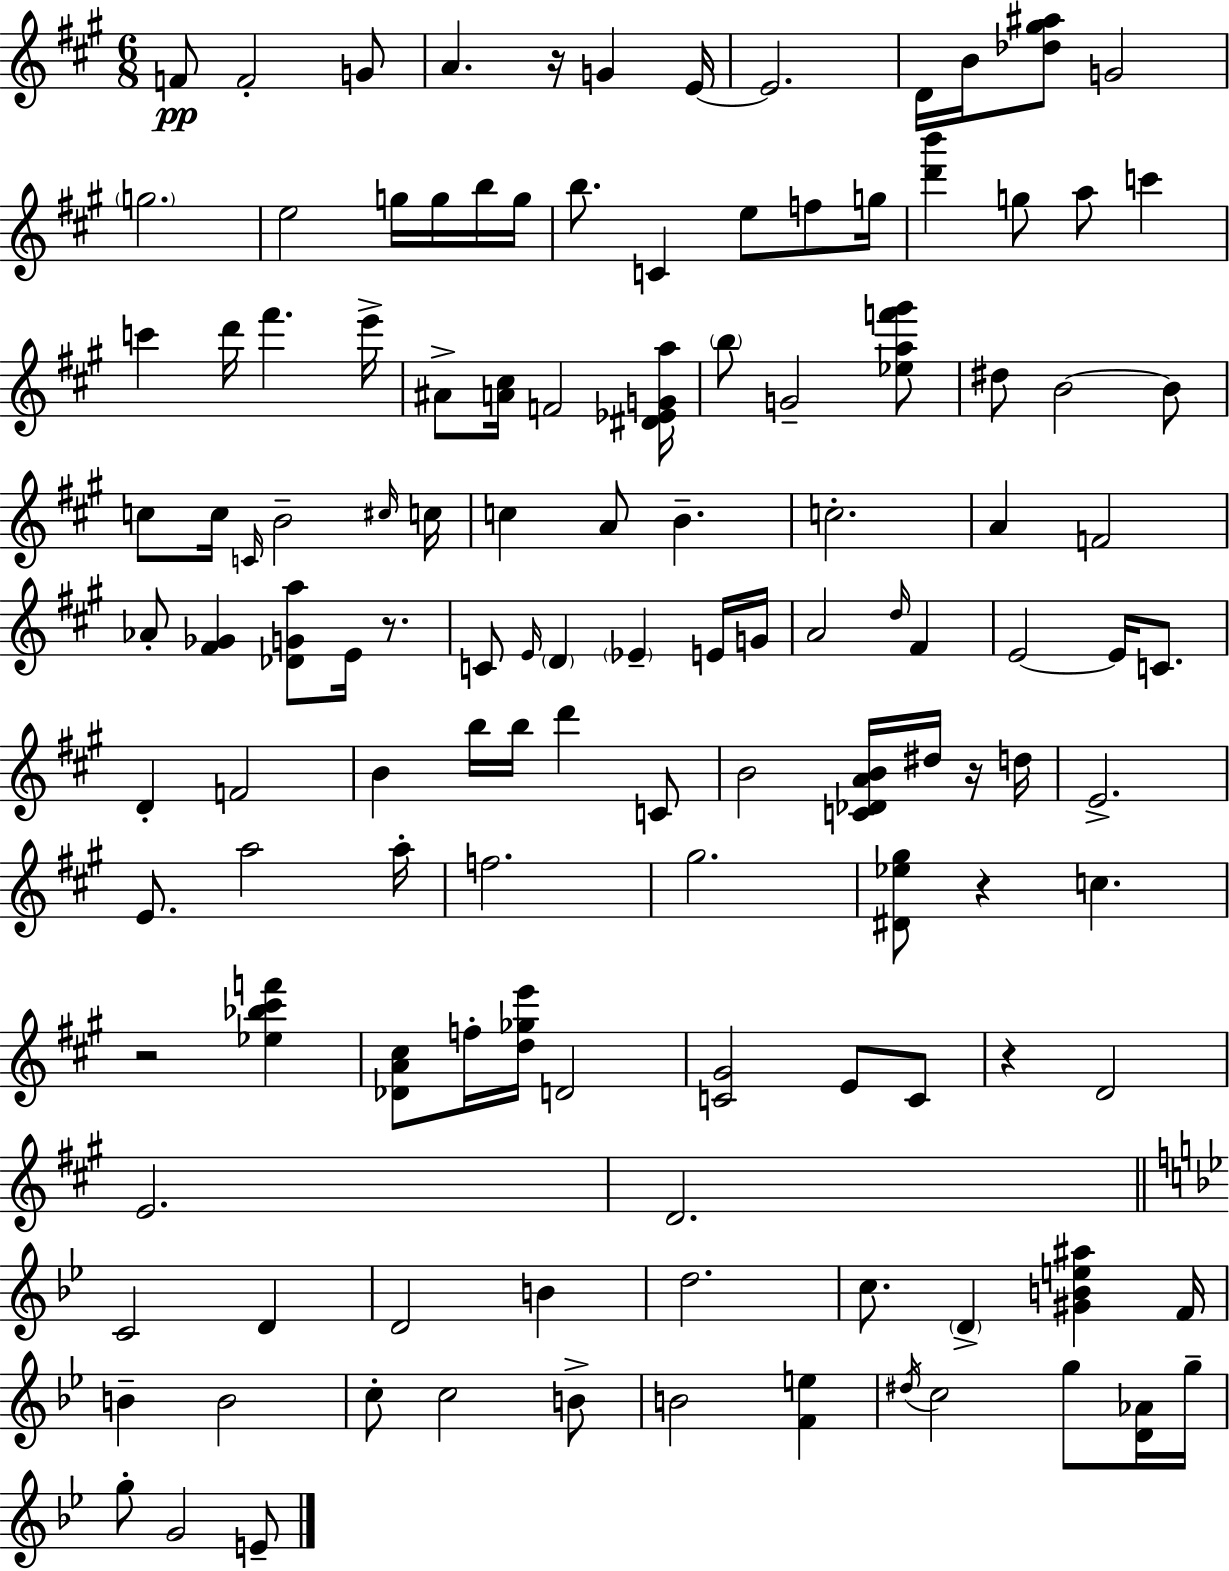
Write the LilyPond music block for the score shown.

{
  \clef treble
  \numericTimeSignature
  \time 6/8
  \key a \major
  f'8\pp f'2-. g'8 | a'4. r16 g'4 e'16~ | e'2. | d'16 b'16 <des'' gis'' ais''>8 g'2 | \break \parenthesize g''2. | e''2 g''16 g''16 b''16 g''16 | b''8. c'4 e''8 f''8 g''16 | <d''' b'''>4 g''8 a''8 c'''4 | \break c'''4 d'''16 fis'''4. e'''16-> | ais'8-> <a' cis''>16 f'2 <dis' ees' g' a''>16 | \parenthesize b''8 g'2-- <ees'' a'' f''' gis'''>8 | dis''8 b'2~ b'8 | \break c''8 c''16 \grace { c'16 } b'2-- \grace { cis''16 } c''16 | c''4 a'8 b'4.-- | c''2.-. | a'4 f'2 | \break aes'8-. <fis' ges'>4 <des' g' a''>8 e'16 r8. | c'8 \grace { e'16 } \parenthesize d'4 \parenthesize ees'4-- e'16 g'16 | a'2 \grace { d''16 } fis'4 | e'2~ e'16 c'8. | \break d'4-. f'2 | b'4 b''16 b''16 d'''4 c'8 | b'2 <c' des' a' b'>16 dis''16 r16 d''16 | e'2.-> | \break e'8. a''2 a''16-. | f''2. | gis''2. | <dis' ees'' gis''>8 r4 c''4. | \break r2 <ees'' bes'' cis''' f'''>4 | <des' a' cis''>8 f''16-. <d'' ges'' e'''>16 d'2 | <c' gis'>2 e'8 c'8 | r4 d'2 | \break e'2. | d'2. | \bar "||" \break \key bes \major c'2 d'4 | d'2 b'4 | d''2. | c''8. \parenthesize d'4-> <gis' b' e'' ais''>4 f'16 | \break b'4-- b'2 | c''8-. c''2 b'8-> | b'2 <f' e''>4 | \acciaccatura { dis''16 } c''2 g''8 <d' aes'>16 g''16-- | \break g''8-. g'2 e'8-- | \bar "|."
}